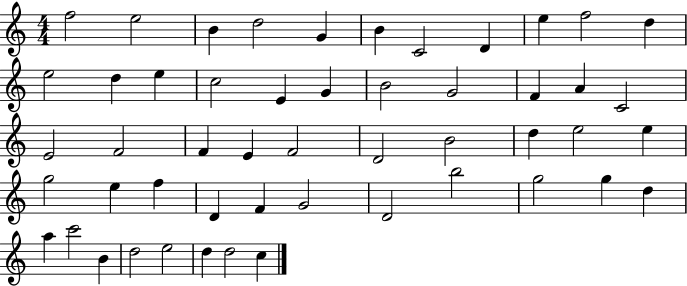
{
  \clef treble
  \numericTimeSignature
  \time 4/4
  \key c \major
  f''2 e''2 | b'4 d''2 g'4 | b'4 c'2 d'4 | e''4 f''2 d''4 | \break e''2 d''4 e''4 | c''2 e'4 g'4 | b'2 g'2 | f'4 a'4 c'2 | \break e'2 f'2 | f'4 e'4 f'2 | d'2 b'2 | d''4 e''2 e''4 | \break g''2 e''4 f''4 | d'4 f'4 g'2 | d'2 b''2 | g''2 g''4 d''4 | \break a''4 c'''2 b'4 | d''2 e''2 | d''4 d''2 c''4 | \bar "|."
}